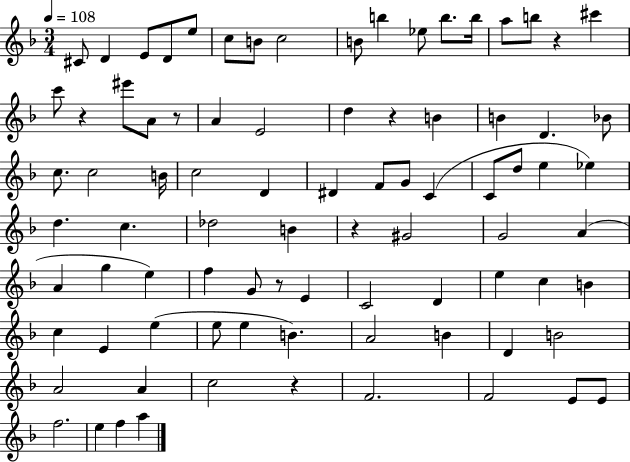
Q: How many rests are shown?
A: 7